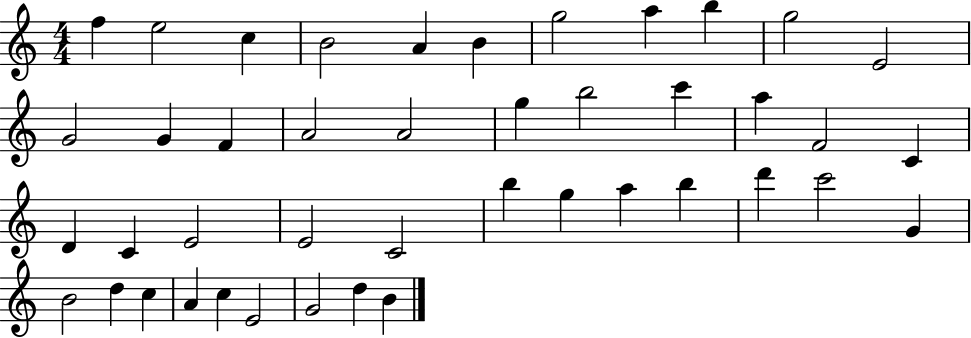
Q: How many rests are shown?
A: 0